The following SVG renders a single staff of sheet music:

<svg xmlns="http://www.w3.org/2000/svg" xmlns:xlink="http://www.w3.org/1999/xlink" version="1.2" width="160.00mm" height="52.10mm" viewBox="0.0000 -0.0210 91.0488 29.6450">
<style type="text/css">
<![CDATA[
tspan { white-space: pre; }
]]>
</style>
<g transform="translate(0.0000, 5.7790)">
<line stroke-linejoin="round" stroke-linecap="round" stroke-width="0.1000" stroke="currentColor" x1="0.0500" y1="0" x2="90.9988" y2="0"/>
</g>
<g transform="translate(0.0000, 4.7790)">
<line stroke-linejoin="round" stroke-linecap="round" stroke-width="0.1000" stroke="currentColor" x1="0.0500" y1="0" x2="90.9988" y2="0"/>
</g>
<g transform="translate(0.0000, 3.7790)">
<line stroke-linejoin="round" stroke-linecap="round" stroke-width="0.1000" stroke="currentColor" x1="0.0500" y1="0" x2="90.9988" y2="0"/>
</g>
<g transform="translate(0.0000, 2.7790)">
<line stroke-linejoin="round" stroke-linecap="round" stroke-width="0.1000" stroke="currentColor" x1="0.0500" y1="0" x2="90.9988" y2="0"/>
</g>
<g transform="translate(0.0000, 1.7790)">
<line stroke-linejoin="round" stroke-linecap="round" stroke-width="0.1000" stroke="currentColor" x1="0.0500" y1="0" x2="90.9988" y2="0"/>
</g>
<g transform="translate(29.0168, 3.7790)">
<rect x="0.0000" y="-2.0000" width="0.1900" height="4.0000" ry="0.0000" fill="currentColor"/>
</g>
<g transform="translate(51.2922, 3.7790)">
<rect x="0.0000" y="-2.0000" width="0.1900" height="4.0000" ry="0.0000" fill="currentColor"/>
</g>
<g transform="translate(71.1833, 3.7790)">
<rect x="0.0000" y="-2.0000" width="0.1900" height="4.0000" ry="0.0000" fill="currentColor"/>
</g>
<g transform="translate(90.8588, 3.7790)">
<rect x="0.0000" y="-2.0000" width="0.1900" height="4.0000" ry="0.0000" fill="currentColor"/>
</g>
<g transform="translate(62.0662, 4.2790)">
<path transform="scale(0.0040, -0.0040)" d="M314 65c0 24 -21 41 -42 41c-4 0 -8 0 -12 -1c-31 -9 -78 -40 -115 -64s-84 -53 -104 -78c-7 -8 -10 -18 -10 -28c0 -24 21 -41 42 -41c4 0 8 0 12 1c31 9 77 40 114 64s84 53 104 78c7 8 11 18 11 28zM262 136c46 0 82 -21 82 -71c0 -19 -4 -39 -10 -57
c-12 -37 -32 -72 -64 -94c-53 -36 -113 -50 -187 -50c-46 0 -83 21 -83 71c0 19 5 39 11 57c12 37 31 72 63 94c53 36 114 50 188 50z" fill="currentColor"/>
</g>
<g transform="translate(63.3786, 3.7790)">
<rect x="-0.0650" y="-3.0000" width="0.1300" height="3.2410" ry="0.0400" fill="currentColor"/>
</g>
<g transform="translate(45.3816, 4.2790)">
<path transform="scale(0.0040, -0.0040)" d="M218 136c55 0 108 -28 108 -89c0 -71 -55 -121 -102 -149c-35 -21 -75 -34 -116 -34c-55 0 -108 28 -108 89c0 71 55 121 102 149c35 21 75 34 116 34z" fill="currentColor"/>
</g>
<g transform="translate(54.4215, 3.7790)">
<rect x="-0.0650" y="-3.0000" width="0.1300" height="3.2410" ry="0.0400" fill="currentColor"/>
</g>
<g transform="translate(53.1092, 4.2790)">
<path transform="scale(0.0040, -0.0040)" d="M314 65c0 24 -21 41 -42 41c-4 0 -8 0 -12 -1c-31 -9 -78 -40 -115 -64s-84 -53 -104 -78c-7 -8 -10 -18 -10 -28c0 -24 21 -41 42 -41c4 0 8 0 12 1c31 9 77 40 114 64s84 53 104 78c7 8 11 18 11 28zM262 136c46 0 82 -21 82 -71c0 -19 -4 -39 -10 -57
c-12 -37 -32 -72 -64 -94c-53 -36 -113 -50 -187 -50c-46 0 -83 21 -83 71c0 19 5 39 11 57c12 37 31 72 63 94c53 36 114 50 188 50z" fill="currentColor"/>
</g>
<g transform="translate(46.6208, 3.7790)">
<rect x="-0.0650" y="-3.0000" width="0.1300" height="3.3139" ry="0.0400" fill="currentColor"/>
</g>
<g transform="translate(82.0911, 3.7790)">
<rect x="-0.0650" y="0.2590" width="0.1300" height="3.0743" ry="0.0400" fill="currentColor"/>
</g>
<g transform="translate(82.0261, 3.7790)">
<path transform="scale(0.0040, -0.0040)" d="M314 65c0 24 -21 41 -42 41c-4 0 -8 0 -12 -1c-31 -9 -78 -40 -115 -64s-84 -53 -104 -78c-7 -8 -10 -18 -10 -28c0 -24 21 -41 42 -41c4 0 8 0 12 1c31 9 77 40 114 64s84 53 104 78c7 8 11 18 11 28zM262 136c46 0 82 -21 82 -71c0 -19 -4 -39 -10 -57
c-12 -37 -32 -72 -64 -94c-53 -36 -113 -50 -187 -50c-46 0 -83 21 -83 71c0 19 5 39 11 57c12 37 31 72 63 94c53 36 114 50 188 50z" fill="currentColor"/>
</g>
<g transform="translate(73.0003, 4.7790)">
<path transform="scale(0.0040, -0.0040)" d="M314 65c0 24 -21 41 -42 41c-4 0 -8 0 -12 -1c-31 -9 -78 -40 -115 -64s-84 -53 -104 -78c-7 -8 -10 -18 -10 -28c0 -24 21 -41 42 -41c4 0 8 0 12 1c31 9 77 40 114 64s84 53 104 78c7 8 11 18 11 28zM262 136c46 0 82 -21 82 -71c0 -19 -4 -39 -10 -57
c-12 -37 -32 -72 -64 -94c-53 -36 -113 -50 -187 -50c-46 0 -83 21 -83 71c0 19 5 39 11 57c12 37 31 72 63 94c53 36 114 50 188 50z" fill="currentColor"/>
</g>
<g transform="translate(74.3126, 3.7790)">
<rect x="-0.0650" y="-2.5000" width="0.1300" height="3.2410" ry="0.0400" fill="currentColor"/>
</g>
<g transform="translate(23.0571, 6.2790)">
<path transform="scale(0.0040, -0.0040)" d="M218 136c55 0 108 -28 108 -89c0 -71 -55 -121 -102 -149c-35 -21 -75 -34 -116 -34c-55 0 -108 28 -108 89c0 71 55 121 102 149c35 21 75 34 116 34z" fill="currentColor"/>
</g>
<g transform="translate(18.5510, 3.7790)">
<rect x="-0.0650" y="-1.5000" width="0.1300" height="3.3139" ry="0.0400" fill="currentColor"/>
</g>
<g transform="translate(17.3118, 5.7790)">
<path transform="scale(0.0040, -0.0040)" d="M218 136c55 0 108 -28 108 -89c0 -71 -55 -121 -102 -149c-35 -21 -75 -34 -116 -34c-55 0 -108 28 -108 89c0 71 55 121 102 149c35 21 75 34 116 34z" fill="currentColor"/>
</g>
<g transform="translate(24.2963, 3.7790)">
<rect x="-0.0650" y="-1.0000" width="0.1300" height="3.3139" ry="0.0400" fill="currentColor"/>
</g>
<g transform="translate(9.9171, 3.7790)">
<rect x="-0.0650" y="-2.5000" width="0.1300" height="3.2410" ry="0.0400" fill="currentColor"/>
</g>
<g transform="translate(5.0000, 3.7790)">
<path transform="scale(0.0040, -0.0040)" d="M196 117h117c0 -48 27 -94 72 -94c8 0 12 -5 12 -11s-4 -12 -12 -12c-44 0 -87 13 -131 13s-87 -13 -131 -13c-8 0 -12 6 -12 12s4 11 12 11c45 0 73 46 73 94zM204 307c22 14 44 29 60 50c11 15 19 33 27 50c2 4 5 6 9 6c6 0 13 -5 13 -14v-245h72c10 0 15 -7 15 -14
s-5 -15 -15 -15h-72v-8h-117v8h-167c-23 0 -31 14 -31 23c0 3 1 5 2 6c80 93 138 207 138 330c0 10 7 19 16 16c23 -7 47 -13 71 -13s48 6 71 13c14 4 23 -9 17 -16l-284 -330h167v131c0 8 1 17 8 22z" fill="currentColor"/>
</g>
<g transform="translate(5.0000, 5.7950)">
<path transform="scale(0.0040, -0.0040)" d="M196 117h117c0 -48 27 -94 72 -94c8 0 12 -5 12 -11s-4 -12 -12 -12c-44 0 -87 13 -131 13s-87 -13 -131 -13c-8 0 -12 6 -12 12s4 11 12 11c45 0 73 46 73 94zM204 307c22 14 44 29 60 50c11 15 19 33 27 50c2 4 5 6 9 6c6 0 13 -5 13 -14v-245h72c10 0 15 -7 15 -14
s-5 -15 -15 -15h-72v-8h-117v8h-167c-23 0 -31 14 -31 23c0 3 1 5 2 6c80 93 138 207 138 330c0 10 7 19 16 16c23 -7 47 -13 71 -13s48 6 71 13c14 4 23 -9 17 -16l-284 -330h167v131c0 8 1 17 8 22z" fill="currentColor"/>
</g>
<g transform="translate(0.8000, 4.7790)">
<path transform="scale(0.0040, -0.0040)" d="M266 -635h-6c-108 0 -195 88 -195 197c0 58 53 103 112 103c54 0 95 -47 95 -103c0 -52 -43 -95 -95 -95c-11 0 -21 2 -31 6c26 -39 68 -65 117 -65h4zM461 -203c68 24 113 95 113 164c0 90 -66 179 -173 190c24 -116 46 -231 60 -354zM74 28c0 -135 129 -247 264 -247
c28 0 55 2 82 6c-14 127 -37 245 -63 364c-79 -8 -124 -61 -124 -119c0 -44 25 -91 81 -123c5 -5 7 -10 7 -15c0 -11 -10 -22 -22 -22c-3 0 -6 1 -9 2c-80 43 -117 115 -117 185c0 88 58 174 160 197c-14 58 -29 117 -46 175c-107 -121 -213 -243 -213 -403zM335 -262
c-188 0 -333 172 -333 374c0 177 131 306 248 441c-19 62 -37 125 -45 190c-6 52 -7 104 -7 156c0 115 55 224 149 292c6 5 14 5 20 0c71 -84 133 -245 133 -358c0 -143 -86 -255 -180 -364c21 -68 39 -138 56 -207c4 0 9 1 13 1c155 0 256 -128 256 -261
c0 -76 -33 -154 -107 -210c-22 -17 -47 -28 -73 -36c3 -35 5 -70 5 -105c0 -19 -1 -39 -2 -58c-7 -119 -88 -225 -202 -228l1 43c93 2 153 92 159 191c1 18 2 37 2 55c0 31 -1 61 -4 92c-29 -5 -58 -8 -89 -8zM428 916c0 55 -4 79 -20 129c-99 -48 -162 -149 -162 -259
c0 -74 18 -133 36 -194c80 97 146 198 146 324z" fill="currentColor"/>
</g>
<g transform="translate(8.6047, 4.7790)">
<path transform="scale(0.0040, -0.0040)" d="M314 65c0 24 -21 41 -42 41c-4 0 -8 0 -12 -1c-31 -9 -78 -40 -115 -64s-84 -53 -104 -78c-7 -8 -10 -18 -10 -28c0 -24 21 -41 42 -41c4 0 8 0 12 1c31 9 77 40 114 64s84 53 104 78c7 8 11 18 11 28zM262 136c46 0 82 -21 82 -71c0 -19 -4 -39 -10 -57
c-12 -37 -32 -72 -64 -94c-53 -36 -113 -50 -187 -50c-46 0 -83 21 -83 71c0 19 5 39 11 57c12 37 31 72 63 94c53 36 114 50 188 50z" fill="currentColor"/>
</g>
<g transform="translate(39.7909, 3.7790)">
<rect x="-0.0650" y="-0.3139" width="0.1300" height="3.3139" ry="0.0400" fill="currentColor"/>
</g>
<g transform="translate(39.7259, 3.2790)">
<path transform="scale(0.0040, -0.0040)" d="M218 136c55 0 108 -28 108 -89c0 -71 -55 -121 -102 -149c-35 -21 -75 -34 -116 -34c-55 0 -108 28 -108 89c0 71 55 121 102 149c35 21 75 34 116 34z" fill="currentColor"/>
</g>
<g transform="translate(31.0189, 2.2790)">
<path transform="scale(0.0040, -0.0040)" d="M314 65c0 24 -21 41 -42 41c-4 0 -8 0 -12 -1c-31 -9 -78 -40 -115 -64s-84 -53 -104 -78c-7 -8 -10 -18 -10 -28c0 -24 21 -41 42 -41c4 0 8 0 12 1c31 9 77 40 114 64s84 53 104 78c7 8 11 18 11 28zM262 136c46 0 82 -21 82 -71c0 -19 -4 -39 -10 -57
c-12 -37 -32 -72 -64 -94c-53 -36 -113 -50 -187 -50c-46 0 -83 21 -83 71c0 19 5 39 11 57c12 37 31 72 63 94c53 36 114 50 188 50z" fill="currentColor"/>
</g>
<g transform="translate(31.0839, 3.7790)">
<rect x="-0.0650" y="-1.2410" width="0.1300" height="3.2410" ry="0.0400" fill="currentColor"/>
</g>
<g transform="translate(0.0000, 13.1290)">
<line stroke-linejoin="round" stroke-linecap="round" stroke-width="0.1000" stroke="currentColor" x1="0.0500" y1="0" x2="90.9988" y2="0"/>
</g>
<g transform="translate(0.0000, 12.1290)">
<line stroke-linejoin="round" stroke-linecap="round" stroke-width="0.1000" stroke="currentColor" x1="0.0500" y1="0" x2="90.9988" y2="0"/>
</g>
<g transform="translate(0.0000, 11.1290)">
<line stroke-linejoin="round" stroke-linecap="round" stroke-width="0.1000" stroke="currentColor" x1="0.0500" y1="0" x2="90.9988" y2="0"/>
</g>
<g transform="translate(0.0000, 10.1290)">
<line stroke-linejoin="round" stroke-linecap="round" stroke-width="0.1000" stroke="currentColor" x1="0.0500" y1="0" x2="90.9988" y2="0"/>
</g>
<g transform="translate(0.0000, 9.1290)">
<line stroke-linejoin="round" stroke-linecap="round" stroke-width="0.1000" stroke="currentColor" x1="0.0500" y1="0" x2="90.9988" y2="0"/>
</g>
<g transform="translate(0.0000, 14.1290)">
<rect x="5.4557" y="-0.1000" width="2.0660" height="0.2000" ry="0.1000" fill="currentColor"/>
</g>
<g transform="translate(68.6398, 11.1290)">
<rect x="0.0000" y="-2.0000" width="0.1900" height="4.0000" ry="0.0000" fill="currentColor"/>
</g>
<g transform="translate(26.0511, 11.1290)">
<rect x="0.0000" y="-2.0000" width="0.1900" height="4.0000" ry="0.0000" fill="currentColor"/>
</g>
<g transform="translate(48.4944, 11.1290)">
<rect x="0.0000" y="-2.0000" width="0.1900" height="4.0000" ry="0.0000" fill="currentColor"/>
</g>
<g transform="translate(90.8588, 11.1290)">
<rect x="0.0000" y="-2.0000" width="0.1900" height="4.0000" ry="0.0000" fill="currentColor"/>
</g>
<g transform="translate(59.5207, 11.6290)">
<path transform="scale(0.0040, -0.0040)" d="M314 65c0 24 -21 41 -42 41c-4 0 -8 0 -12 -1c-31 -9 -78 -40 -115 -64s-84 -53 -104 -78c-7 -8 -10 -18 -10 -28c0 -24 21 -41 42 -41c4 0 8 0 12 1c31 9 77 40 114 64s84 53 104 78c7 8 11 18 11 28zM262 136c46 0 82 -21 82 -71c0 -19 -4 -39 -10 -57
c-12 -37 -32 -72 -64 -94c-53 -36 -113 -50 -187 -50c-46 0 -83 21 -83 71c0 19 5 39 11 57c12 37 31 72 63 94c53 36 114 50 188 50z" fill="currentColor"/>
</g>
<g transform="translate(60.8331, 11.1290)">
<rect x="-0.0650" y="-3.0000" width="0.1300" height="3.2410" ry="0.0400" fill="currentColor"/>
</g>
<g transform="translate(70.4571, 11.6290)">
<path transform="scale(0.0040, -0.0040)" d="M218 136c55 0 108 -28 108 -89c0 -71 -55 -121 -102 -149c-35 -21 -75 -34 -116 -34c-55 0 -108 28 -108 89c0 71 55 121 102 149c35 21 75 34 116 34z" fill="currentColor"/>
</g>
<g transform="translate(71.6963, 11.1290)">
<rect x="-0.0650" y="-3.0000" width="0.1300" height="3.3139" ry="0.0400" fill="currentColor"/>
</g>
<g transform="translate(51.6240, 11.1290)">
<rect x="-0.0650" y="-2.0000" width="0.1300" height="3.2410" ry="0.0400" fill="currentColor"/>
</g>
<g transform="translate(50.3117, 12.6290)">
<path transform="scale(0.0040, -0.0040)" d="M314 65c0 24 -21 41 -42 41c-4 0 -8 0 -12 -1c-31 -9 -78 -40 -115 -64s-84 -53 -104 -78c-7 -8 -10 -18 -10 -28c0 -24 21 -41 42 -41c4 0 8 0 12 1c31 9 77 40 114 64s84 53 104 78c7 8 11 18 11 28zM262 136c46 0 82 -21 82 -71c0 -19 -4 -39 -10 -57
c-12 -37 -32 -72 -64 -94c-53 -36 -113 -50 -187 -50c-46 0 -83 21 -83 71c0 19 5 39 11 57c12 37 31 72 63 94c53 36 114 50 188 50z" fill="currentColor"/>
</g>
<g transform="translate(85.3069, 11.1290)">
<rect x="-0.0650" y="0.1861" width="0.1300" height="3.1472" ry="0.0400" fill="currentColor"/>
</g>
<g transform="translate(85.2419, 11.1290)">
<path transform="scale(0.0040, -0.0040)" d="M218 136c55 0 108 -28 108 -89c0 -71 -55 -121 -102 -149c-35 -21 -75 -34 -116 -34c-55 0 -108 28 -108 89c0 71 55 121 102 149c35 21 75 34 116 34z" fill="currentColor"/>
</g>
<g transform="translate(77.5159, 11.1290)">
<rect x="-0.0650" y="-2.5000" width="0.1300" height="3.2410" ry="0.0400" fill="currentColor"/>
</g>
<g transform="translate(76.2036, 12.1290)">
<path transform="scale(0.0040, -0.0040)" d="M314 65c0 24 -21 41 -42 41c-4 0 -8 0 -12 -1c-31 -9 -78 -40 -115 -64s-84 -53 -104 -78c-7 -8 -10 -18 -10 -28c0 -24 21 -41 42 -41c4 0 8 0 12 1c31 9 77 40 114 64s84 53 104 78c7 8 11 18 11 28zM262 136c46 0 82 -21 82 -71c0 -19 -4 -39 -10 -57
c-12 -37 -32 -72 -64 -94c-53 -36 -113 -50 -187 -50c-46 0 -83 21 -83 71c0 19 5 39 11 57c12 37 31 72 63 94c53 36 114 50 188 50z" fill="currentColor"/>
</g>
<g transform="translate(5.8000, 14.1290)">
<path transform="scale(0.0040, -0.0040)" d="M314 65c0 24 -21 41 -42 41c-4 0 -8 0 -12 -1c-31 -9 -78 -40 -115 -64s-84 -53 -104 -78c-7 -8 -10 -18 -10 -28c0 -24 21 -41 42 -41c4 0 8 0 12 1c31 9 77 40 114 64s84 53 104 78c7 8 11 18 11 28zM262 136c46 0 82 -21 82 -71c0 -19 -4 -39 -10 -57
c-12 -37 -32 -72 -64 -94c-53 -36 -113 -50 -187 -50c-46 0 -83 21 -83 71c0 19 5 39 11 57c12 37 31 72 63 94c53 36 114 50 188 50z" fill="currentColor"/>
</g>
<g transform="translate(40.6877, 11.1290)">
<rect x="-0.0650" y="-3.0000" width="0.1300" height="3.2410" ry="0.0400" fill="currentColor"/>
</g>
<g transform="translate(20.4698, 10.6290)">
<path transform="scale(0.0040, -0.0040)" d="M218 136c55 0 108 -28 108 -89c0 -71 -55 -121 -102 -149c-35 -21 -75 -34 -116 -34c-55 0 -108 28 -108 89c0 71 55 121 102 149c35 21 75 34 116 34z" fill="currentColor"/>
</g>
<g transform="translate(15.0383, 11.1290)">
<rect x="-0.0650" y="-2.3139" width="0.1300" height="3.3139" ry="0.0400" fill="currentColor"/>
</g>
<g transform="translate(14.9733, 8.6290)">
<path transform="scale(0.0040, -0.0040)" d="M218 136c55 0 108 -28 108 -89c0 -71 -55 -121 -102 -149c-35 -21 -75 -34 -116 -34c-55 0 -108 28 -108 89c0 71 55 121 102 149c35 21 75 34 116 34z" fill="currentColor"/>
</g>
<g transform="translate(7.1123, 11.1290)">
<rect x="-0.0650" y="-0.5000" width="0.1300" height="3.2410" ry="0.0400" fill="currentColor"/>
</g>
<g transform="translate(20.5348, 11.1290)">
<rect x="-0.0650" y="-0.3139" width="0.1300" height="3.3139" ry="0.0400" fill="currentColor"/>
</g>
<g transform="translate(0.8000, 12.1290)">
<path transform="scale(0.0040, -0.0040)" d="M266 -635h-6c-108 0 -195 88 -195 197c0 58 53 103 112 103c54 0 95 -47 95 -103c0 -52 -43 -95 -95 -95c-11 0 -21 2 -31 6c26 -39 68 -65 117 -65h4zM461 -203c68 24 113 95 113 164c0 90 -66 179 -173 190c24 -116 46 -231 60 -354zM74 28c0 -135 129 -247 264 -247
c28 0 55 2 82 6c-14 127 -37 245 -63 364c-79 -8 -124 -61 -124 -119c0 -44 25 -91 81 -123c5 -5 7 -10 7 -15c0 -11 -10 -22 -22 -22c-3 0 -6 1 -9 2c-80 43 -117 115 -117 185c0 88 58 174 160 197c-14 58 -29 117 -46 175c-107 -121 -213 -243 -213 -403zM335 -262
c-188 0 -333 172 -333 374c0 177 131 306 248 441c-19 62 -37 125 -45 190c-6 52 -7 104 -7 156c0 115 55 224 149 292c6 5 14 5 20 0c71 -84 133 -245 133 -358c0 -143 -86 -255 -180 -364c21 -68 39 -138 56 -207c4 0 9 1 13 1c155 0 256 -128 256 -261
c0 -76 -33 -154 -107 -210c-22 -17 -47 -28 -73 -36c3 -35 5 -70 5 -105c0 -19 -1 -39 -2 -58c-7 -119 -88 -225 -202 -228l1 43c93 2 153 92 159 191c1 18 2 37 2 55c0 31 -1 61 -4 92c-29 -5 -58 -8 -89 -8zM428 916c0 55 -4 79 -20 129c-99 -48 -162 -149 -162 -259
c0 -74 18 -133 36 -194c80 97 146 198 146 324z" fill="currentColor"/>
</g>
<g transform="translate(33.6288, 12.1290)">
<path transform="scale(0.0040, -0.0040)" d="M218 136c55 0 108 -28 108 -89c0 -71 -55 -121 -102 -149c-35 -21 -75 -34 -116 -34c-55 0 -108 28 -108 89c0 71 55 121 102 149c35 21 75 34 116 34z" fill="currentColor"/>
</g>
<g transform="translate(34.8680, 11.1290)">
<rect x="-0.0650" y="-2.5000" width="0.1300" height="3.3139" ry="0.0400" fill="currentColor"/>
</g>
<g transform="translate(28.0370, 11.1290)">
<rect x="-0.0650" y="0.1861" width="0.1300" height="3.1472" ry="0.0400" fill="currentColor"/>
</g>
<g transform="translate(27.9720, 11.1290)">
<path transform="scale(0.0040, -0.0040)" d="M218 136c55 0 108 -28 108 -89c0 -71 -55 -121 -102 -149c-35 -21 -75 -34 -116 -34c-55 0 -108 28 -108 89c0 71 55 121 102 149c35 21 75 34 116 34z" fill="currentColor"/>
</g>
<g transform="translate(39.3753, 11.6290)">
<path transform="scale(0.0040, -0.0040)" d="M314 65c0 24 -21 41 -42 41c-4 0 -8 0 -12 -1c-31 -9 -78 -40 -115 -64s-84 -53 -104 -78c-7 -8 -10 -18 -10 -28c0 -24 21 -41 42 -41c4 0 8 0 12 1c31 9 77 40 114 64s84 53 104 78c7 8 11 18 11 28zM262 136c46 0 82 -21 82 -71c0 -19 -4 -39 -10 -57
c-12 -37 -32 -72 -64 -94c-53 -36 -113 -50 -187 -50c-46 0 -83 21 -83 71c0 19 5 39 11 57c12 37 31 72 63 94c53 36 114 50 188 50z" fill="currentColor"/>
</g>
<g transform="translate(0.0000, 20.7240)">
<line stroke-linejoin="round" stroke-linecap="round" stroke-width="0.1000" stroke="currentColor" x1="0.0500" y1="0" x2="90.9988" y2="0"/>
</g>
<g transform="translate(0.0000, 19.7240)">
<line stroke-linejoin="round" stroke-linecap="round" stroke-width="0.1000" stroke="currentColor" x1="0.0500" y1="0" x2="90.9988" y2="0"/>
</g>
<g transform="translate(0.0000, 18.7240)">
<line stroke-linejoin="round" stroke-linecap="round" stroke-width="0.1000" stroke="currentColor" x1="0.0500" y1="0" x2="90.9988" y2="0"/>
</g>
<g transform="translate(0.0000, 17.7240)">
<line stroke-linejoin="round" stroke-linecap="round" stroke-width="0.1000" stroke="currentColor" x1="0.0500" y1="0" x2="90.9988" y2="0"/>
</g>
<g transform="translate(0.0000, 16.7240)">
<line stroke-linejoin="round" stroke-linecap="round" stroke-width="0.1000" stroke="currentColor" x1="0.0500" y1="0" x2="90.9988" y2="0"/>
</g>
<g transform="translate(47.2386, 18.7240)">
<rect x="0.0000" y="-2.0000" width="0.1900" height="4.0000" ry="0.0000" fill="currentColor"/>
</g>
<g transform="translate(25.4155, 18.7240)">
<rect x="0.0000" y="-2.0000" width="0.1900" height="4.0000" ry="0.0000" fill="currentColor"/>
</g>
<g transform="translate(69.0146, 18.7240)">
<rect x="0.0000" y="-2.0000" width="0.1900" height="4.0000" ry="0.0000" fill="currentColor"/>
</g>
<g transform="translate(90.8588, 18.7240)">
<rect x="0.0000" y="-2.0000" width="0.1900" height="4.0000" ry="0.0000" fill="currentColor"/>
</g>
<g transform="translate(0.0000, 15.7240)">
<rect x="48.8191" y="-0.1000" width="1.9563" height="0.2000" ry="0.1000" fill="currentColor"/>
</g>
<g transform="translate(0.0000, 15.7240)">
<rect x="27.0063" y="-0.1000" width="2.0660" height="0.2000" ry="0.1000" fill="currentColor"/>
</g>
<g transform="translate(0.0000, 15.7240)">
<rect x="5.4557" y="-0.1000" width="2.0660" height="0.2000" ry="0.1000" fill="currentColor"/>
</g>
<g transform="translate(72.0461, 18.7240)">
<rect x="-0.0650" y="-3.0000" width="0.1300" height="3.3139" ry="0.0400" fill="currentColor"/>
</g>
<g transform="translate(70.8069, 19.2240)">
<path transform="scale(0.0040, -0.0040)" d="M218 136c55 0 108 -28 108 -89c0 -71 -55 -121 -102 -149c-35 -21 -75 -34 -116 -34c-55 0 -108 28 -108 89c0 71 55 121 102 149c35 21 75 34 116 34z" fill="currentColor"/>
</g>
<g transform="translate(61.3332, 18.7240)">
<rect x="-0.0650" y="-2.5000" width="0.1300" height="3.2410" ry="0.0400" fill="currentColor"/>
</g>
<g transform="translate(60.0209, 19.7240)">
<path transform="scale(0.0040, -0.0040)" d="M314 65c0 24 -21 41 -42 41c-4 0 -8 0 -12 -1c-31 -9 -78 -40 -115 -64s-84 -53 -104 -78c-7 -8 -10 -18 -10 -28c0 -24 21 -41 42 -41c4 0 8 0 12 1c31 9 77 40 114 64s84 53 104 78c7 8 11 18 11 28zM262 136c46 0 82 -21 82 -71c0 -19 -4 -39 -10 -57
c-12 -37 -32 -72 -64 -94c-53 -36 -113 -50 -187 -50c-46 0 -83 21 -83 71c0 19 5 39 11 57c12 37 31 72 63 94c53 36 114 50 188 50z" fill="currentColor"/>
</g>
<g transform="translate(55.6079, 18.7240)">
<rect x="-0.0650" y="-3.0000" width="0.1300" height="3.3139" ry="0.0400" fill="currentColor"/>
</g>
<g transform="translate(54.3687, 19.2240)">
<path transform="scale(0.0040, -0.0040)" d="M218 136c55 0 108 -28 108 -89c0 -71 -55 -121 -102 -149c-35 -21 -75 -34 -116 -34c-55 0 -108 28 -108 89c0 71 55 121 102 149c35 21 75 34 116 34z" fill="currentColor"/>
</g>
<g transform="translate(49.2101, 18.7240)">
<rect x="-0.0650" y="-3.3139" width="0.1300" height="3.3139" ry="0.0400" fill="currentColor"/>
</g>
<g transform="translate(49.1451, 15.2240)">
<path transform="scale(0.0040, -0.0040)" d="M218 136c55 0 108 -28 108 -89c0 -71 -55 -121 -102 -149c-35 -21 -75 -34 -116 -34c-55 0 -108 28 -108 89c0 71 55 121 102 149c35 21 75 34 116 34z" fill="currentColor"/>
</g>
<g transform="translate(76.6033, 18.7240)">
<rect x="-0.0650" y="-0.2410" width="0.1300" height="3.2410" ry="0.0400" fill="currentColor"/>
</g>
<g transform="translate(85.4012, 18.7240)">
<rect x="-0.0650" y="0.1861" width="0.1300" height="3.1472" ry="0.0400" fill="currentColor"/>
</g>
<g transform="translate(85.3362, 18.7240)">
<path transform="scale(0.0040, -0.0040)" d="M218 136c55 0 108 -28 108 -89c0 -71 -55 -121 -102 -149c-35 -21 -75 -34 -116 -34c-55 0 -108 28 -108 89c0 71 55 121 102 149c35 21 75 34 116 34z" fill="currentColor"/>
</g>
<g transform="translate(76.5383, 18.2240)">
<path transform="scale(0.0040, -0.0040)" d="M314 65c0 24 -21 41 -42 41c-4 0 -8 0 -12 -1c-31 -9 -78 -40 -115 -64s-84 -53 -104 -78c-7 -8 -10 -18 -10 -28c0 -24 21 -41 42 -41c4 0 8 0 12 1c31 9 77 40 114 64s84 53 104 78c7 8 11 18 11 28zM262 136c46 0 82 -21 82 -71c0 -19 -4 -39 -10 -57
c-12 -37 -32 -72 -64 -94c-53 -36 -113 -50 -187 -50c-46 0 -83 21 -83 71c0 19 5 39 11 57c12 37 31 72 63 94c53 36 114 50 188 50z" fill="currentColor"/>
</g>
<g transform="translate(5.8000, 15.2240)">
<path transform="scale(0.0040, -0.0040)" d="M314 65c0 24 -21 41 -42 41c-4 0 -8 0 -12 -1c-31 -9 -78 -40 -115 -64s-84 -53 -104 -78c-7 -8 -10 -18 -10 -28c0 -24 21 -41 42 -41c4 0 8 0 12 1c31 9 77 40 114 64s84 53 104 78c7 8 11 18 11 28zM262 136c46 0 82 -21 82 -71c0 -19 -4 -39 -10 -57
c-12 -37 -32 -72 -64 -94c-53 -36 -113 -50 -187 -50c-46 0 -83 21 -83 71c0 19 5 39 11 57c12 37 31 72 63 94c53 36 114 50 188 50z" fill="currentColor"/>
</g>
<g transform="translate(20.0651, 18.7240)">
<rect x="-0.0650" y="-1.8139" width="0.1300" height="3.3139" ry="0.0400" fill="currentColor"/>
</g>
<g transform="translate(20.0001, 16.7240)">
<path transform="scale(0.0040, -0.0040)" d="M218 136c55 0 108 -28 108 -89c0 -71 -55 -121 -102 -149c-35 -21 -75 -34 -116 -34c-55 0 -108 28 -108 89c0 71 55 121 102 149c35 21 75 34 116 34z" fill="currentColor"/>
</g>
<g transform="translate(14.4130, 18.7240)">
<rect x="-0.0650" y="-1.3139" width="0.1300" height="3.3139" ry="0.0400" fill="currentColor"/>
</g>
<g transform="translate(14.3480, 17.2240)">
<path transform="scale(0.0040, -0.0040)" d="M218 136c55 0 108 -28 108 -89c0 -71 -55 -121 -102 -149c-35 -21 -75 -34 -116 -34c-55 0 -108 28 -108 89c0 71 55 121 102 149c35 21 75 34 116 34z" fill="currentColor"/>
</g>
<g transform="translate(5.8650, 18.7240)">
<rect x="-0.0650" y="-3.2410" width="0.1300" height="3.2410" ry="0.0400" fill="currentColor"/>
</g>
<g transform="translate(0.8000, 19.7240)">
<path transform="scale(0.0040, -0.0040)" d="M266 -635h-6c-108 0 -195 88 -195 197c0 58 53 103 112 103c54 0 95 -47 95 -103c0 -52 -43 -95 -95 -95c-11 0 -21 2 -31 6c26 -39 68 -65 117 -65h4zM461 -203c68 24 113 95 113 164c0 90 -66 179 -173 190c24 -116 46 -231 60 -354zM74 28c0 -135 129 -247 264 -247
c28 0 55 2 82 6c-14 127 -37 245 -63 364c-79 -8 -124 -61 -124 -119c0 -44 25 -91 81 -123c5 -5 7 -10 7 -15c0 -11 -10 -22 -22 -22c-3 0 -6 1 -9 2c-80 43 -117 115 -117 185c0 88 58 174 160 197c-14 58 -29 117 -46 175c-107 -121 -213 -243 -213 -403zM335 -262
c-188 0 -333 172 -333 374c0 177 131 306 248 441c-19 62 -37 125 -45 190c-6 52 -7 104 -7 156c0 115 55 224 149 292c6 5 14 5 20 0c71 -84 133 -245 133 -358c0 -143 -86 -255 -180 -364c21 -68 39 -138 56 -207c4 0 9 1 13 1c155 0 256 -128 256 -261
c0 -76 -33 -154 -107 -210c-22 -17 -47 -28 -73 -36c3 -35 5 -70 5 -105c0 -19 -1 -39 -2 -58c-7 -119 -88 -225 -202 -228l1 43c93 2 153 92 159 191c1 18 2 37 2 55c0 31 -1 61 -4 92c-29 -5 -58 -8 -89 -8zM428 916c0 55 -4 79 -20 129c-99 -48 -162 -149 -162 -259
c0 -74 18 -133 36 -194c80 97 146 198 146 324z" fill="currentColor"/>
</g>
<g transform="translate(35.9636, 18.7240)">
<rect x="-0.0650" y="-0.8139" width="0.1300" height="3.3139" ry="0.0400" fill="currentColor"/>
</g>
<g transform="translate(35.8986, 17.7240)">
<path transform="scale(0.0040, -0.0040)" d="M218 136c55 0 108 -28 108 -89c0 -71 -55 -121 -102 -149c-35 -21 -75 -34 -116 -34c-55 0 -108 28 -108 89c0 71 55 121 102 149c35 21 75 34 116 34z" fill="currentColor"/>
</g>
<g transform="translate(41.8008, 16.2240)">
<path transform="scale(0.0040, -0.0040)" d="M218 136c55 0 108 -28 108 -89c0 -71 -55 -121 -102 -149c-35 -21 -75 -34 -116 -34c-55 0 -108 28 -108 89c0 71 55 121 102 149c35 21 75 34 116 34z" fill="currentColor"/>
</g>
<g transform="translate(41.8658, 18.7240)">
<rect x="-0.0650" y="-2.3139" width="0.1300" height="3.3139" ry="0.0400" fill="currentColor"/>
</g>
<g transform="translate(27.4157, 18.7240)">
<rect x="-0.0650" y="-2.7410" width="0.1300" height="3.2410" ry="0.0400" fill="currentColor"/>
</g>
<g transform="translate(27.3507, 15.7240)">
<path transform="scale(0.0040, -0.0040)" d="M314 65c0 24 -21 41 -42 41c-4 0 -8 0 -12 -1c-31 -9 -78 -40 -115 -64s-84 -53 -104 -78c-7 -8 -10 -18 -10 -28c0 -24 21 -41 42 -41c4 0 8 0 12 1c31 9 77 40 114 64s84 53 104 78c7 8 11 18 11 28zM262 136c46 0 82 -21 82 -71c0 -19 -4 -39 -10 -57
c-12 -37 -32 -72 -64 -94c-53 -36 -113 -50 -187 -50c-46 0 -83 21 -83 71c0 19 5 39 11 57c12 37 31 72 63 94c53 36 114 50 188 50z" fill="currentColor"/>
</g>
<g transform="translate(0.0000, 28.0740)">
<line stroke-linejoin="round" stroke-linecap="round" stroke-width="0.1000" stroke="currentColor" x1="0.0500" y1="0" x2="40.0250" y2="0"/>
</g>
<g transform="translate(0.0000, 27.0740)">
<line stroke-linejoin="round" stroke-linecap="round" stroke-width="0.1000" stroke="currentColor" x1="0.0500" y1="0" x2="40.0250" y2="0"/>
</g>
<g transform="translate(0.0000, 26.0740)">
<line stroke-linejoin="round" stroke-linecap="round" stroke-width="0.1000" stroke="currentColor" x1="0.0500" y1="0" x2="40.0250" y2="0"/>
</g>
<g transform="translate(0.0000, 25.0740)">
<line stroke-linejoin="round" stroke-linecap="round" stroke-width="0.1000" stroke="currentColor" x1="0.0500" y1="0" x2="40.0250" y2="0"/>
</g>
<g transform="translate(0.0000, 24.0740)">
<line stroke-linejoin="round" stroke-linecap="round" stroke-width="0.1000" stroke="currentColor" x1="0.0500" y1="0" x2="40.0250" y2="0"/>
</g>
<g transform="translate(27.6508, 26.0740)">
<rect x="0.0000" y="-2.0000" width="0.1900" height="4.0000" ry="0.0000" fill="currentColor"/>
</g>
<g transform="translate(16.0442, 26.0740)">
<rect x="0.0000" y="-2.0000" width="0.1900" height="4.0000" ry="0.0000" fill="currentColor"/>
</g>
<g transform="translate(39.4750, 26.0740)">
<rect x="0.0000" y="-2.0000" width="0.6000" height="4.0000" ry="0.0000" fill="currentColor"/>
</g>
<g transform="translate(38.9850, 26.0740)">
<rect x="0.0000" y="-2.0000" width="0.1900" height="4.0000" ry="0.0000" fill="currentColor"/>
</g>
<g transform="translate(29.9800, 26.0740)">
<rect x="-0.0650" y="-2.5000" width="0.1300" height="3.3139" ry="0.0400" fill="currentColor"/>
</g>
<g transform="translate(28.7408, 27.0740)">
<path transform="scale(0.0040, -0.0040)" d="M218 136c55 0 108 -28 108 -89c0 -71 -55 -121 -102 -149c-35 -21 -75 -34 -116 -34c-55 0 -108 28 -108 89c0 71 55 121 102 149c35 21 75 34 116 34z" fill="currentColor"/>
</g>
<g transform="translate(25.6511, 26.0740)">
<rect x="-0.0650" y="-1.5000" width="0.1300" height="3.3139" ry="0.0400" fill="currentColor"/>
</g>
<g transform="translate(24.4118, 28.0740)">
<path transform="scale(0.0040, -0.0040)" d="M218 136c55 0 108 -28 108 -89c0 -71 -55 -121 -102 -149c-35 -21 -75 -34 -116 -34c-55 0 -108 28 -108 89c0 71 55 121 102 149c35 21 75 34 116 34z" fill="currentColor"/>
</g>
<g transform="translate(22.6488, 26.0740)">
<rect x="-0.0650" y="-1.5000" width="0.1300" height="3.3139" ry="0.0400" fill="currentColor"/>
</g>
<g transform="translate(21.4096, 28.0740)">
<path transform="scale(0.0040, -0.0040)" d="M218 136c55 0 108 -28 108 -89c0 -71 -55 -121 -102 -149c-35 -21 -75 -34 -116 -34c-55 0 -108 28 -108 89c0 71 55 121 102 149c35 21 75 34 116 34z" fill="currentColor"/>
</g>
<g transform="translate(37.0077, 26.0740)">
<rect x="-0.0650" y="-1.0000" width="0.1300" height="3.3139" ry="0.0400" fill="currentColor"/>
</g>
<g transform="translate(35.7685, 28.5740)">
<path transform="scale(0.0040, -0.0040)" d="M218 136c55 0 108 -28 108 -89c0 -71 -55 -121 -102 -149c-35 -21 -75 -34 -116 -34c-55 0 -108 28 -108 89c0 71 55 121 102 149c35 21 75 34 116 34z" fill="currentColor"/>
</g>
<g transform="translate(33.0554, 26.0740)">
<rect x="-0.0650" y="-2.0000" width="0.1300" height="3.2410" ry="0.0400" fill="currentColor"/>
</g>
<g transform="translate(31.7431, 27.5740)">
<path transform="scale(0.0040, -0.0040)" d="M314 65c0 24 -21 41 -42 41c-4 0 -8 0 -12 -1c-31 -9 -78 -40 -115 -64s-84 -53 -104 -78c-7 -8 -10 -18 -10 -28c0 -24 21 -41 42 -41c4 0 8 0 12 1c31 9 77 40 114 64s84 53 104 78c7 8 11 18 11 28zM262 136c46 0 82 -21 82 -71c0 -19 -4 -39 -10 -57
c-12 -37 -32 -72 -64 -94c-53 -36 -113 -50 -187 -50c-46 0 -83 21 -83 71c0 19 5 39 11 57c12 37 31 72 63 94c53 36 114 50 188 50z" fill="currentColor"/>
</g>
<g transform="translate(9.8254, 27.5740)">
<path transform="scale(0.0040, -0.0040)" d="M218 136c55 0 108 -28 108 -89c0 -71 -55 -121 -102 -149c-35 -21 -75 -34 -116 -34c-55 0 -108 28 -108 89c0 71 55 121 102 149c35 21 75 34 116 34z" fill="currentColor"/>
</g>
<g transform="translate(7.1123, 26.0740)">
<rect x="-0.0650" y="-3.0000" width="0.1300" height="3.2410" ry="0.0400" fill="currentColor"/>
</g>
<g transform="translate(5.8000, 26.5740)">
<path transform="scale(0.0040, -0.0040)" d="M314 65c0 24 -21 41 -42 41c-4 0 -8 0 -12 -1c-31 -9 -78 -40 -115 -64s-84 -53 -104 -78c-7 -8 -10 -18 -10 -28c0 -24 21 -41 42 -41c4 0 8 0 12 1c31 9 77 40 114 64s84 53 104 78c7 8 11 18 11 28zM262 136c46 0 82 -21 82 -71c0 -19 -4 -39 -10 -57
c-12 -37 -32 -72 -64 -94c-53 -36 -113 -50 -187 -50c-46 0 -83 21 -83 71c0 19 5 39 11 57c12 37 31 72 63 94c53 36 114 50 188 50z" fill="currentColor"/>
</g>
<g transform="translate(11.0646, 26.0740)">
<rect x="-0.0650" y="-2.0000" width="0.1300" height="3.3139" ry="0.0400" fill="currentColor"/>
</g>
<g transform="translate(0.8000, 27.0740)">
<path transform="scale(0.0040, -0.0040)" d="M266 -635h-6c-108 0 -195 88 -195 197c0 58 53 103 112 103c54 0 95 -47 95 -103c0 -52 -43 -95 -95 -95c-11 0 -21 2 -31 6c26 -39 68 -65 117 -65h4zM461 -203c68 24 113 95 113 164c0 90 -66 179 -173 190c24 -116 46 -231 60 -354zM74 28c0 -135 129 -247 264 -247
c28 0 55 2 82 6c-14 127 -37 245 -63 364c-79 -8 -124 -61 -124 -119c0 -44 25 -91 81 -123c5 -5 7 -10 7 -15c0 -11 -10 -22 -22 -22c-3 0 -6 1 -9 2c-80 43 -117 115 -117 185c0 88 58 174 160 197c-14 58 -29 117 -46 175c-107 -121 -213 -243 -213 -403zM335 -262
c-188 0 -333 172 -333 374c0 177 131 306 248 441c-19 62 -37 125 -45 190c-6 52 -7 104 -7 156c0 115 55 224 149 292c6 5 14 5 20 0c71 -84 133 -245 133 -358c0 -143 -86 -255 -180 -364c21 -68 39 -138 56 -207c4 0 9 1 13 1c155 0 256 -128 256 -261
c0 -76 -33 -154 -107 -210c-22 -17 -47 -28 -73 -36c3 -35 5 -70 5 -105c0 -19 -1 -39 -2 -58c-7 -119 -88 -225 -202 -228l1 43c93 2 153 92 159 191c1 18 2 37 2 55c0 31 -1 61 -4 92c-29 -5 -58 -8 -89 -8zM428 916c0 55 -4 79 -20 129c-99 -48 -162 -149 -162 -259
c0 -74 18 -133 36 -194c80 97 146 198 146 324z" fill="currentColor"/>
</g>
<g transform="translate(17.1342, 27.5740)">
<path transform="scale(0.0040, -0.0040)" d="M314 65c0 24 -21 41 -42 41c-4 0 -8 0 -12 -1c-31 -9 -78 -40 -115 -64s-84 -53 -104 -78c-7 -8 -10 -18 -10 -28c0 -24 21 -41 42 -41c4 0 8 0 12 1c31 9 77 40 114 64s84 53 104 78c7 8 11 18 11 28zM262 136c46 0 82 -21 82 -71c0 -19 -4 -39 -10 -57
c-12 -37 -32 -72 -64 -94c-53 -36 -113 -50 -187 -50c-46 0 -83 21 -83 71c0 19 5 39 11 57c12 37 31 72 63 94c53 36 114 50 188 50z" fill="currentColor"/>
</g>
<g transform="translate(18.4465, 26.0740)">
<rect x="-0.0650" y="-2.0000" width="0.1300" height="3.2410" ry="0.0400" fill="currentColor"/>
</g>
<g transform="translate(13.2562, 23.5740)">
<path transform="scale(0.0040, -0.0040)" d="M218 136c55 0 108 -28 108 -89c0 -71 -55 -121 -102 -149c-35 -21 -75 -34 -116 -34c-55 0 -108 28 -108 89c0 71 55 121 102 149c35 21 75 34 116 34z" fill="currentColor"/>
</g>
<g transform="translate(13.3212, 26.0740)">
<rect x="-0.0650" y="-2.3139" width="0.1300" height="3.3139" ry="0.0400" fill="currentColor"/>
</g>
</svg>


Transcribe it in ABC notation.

X:1
T:
M:4/4
L:1/8
K:C
G4 E2 D2 | e4 c2 A2 | A4 A4 | G4 B4 |
C4 g2 c2 | B2 G2 A4 | F4 A4 | A2 G4 B2 |
b4 e2 f2 | a4 d2 g2 | b2 A2 G4 | A2 c4 B2 |
A4 F2 g2 | F4 E2 E2 | G2 F4 D2 |]